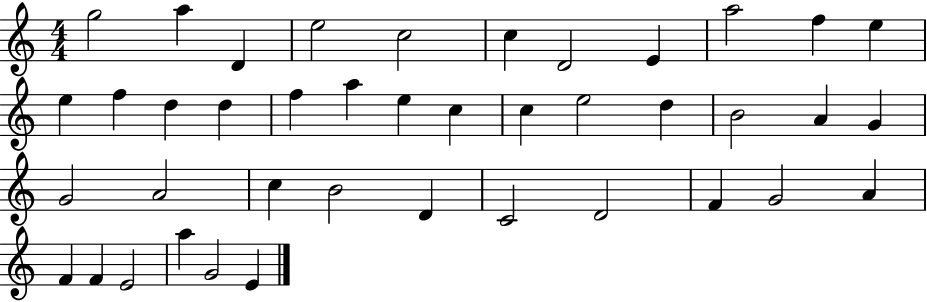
X:1
T:
M:4/4
L:1/8
K:C
g4 a2 D2 | e4 c4 | c2 D4 E2 | a4 f2 e2 |
e2 f2 d2 d2 | f2 a2 e2 c2 | c2 e4 d2 | B4 A2 G2 |
G4 A4 | c2 B4 D2 | C4 D4 | F2 G4 A2 |
F2 F2 E4 | a2 G4 E2 |]